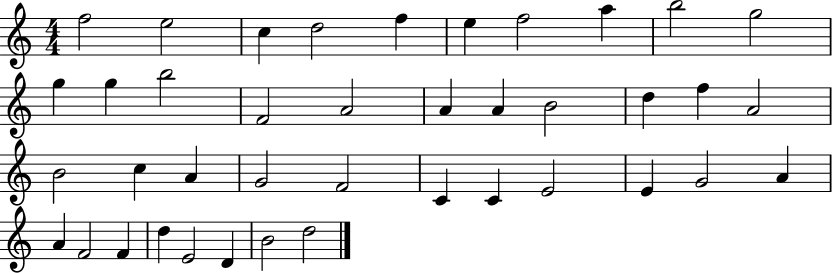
F5/h E5/h C5/q D5/h F5/q E5/q F5/h A5/q B5/h G5/h G5/q G5/q B5/h F4/h A4/h A4/q A4/q B4/h D5/q F5/q A4/h B4/h C5/q A4/q G4/h F4/h C4/q C4/q E4/h E4/q G4/h A4/q A4/q F4/h F4/q D5/q E4/h D4/q B4/h D5/h